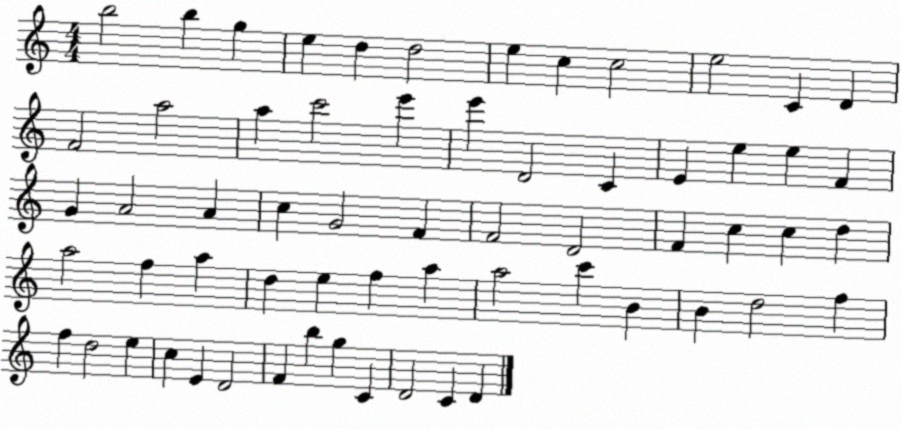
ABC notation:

X:1
T:
M:4/4
L:1/8
K:C
b4 b2 g2 | e2 d2 d4 | e2 c2 c4 | e4 C2 D2 |
F4 a4 | a2 c'4 e'2 | e'2 D4 C2 | E2 e2 e2 F2 |
G2 A4 A2 | c2 G4 F2 | F4 D4 | F2 c2 c2 d2 |
a4 f2 a2 | d2 e2 f2 a2 | a4 c'2 B2 | B2 d4 f2 |
f2 d4 e2 | c2 E2 D4 | F2 b2 g2 C2 | D4 C2 D2 |]